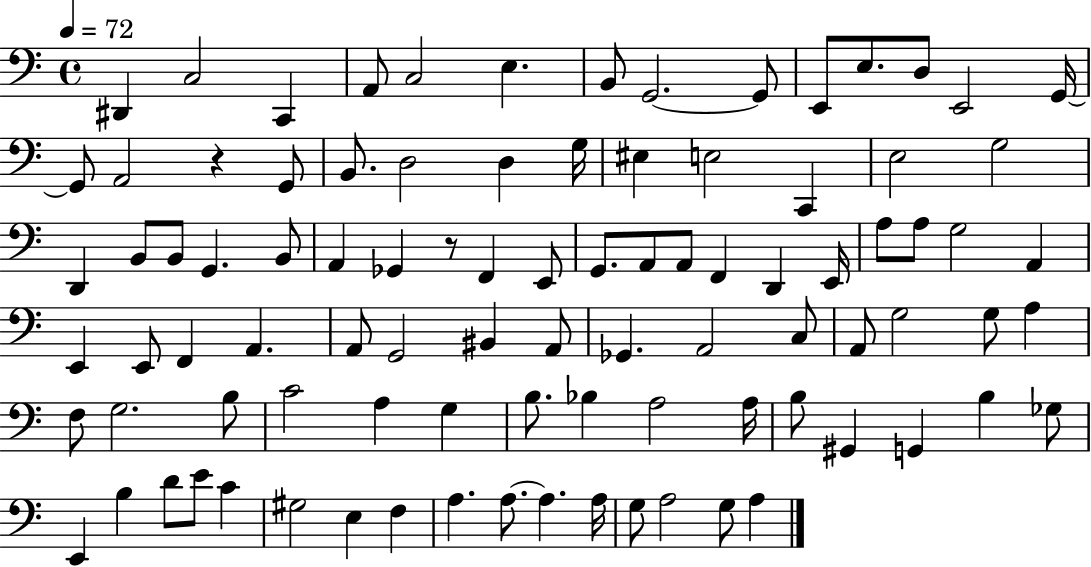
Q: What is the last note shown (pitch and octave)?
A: A3